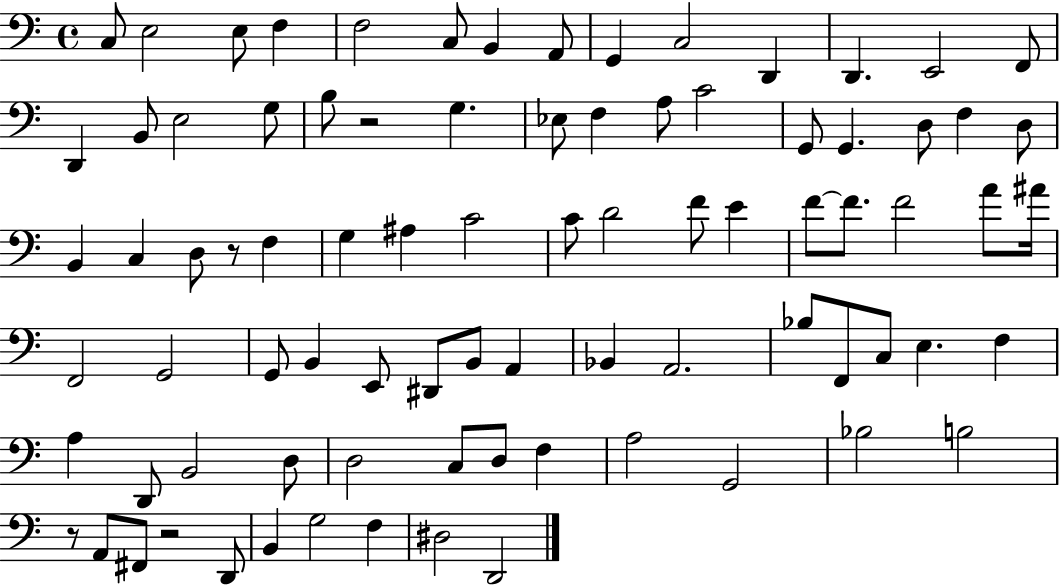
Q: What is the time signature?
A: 4/4